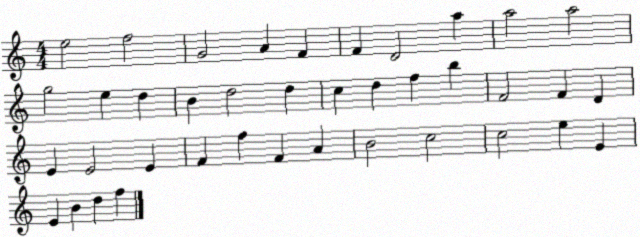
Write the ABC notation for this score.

X:1
T:
M:4/4
L:1/8
K:C
e4 f4 | G4 A2 F2 | F2 D4 a2 | a4 a4 |
g4 e2 d2 | B2 d4 d2 | c2 d2 f2 b2 | F4 F2 D2 |
E2 E4 E2 | F2 f2 F2 A2 | B4 c4 | c4 e2 E2 |
E2 B2 d2 f2 |]